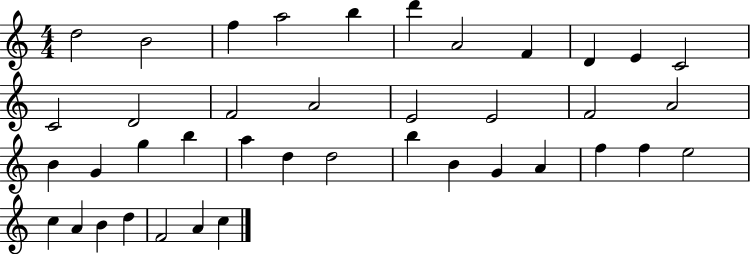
X:1
T:
M:4/4
L:1/8
K:C
d4 B4 | f2 a4 b2 | d'2 A4 F2 | D2 E2 C4 |
C4 D4 | F4 A4 | E4 E4 | F4 A4 |
B2 G2 g2 b2 | a2 d2 d4 | b2 B2 G2 A2 | f2 f2 e4 |
c2 A2 B2 d2 | F4 A2 c2 |]